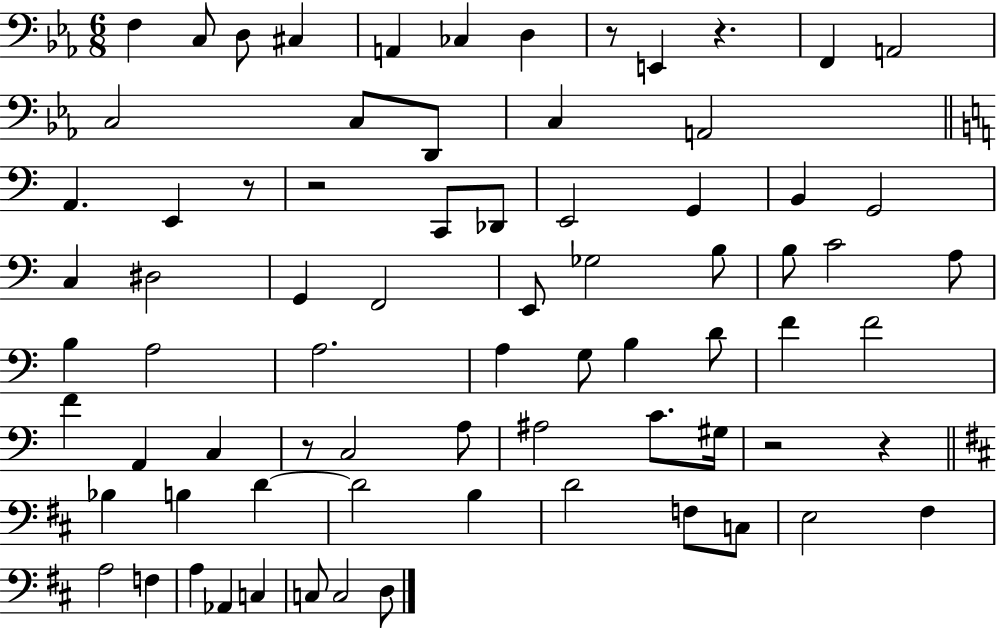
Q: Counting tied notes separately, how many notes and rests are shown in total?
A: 75